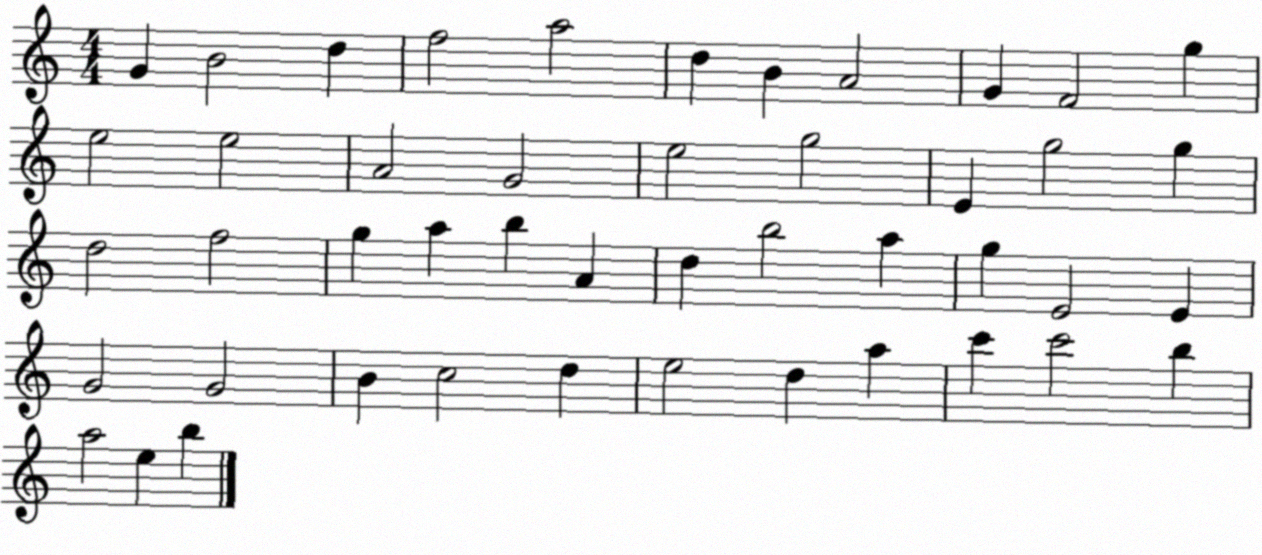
X:1
T:
M:4/4
L:1/8
K:C
G2 B4 d2 | f4 a4 | d2 B2 A4 | G2 F4 g2 |
e4 e4 | A4 G4 | e4 g4 | E2 g4 g2 |
d4 f4 | g2 a2 b2 A2 | d2 b4 a2 | g2 E4 E2 |
G4 G4 | B2 c4 d2 | e4 d2 a2 | c'2 c'4 b2 |
a4 e2 b2 |]